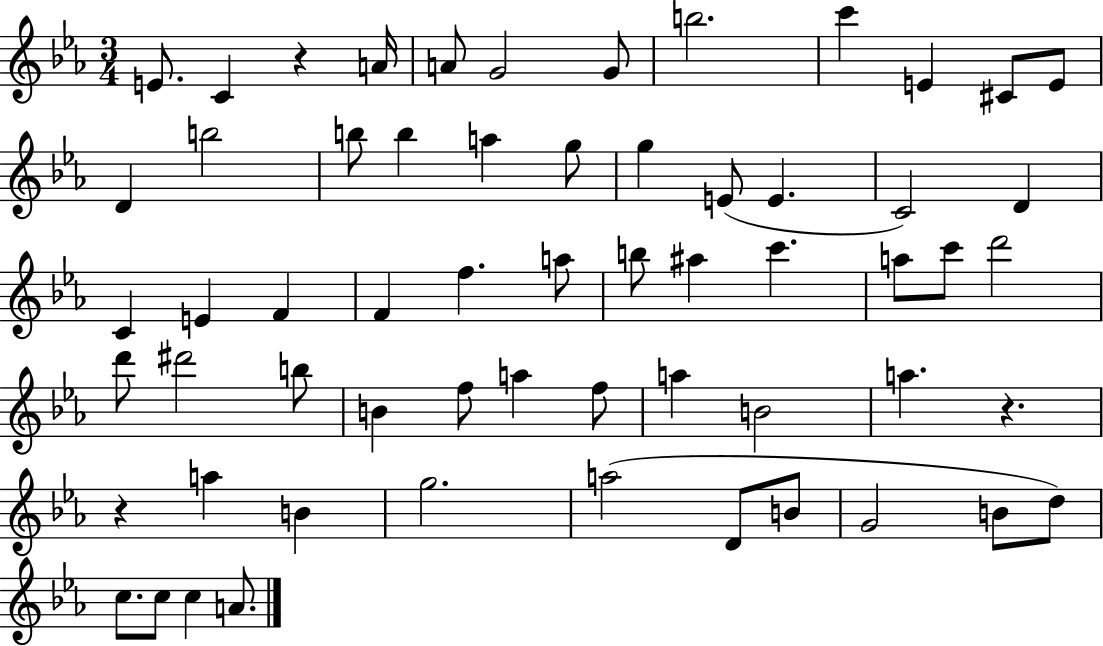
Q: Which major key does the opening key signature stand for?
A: Eb major